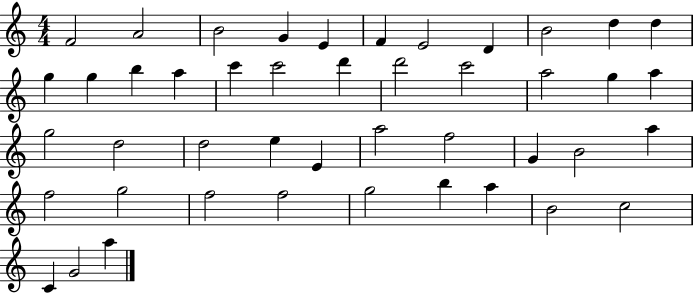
F4/h A4/h B4/h G4/q E4/q F4/q E4/h D4/q B4/h D5/q D5/q G5/q G5/q B5/q A5/q C6/q C6/h D6/q D6/h C6/h A5/h G5/q A5/q G5/h D5/h D5/h E5/q E4/q A5/h F5/h G4/q B4/h A5/q F5/h G5/h F5/h F5/h G5/h B5/q A5/q B4/h C5/h C4/q G4/h A5/q